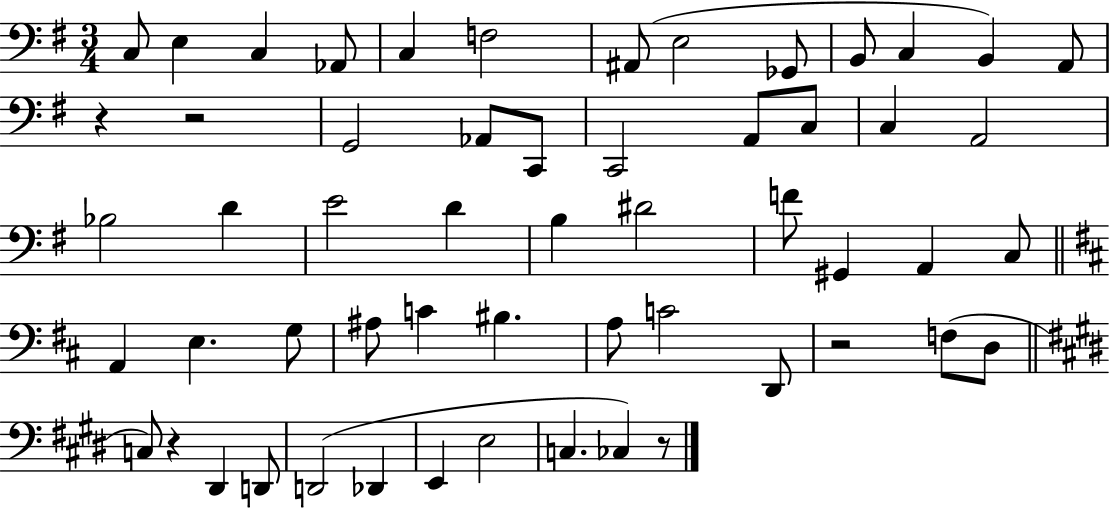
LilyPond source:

{
  \clef bass
  \numericTimeSignature
  \time 3/4
  \key g \major
  c8 e4 c4 aes,8 | c4 f2 | ais,8( e2 ges,8 | b,8 c4 b,4) a,8 | \break r4 r2 | g,2 aes,8 c,8 | c,2 a,8 c8 | c4 a,2 | \break bes2 d'4 | e'2 d'4 | b4 dis'2 | f'8 gis,4 a,4 c8 | \break \bar "||" \break \key b \minor a,4 e4. g8 | ais8 c'4 bis4. | a8 c'2 d,8 | r2 f8( d8 | \break \bar "||" \break \key e \major c8) r4 dis,4 d,8 | d,2( des,4 | e,4 e2 | c4. ces4) r8 | \break \bar "|."
}